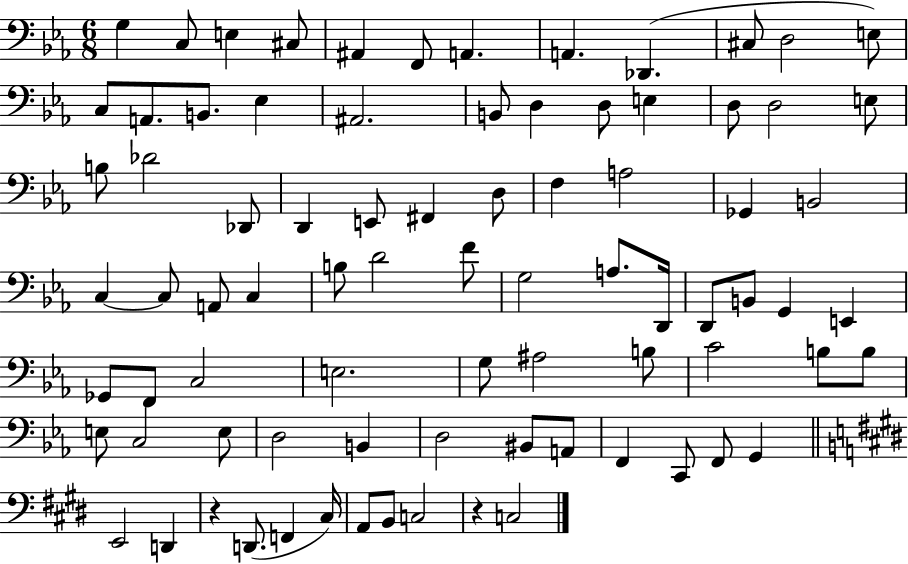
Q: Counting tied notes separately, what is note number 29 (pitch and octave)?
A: E2